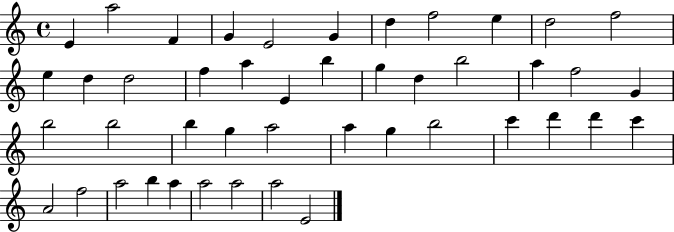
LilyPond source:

{
  \clef treble
  \time 4/4
  \defaultTimeSignature
  \key c \major
  e'4 a''2 f'4 | g'4 e'2 g'4 | d''4 f''2 e''4 | d''2 f''2 | \break e''4 d''4 d''2 | f''4 a''4 e'4 b''4 | g''4 d''4 b''2 | a''4 f''2 g'4 | \break b''2 b''2 | b''4 g''4 a''2 | a''4 g''4 b''2 | c'''4 d'''4 d'''4 c'''4 | \break a'2 f''2 | a''2 b''4 a''4 | a''2 a''2 | a''2 e'2 | \break \bar "|."
}